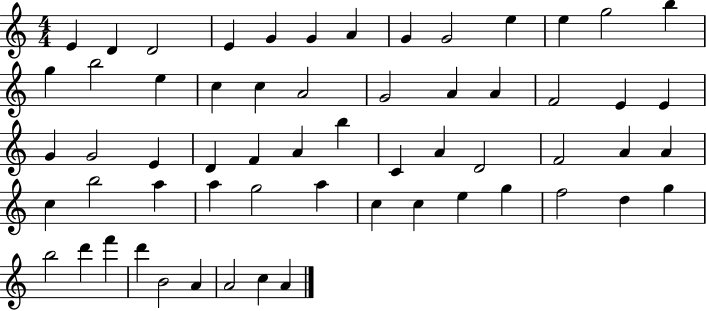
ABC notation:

X:1
T:
M:4/4
L:1/8
K:C
E2 D2 D4 | E2 G2 G2 A2 | G2 G4 e2 | e2 g4 b2 |
g2 b4 e2 | c2 c2 A4 | G4 A2 A2 | F4 E2 E2 |
G2 G4 E2 | D2 F2 A2 b2 | C2 A2 D4 | F4 A2 A2 |
c2 b4 a2 | a2 g4 a2 | c2 c2 e2 g2 | f4 d2 g2 |
b4 d'2 f'2 | d'2 B4 A2 | A4 c2 A2 |]